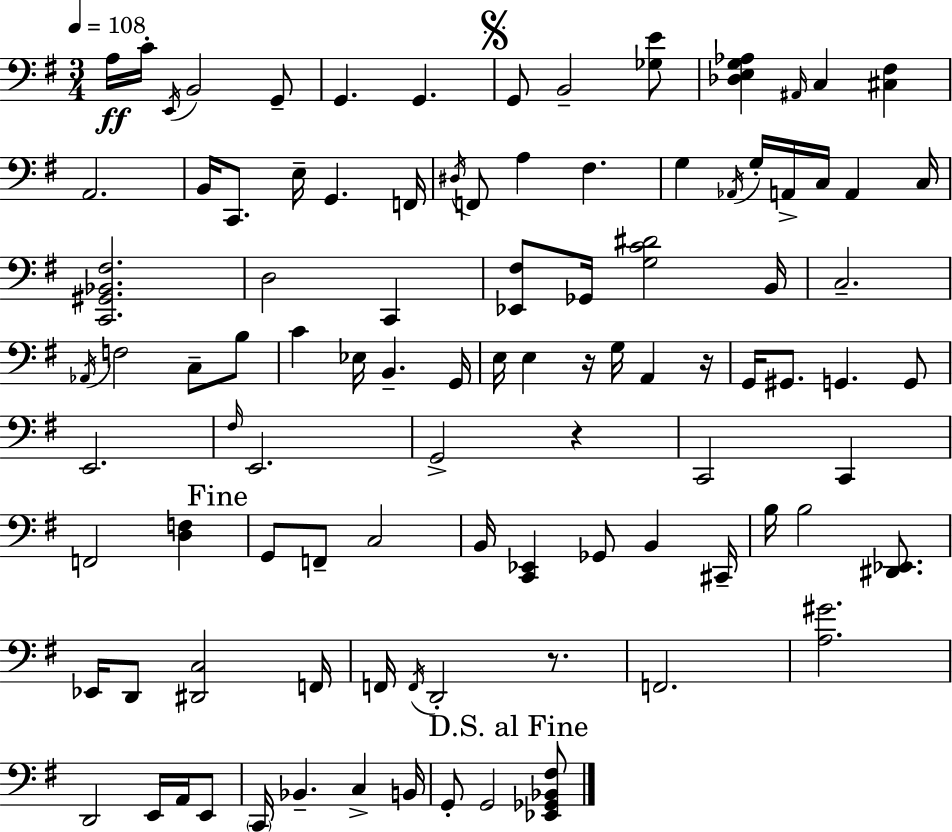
{
  \clef bass
  \numericTimeSignature
  \time 3/4
  \key e \minor
  \tempo 4 = 108
  a16\ff c'16-. \acciaccatura { e,16 } b,2 g,8-- | g,4. g,4. | \mark \markup { \musicglyph "scripts.segno" } g,8 b,2-- <ges e'>8 | <des e g aes>4 \grace { ais,16 } c4 <cis fis>4 | \break a,2. | b,16 c,8. e16-- g,4. f,16 | \acciaccatura { dis16 } f,8 a4 fis4. | g4 \acciaccatura { aes,16 } g16-. a,16-> c16 a,4 c16 | \break <c, gis, bes, fis>2. | d2 c,4 | <ees, fis>8 ges,16 <g c' dis'>2 b,16 | c2.-- | \break \acciaccatura { aes,16 } f2 c8-- b8 | c'4 ees16 b,4.-- g,16 | e16 e4 r16 g16 a,4 r16 | g,16 gis,8. g,4. g,8 | \break e,2. | \grace { fis16 } e,2. | g,2-> r4 | c,2 c,4 | \break f,2 <d f>4 | \once \override Score.RehearsalMark.break-visibility = #begin-of-line-invisible \once \override Score.RehearsalMark.self-alignment-X = #RIGHT \mark "Fine" g,8 f,8-- c2 | b,16 <c, ees,>4 ges,8 b,4 cis,16-- | b16 b2 <dis, ees,>8. | \break ees,16 d,8 <dis, c>2 f,16 | f,16 \acciaccatura { f,16 } d,2-. r8. | f,2. | <a gis'>2. | \break d,2 e,16 a,16 e,8 | \parenthesize c,16 bes,4.-- c4-> b,16 | g,8-. g,2 <ees, ges, bes, fis>8 | \once \override Score.RehearsalMark.break-visibility = #begin-of-line-invisible \once \override Score.RehearsalMark.self-alignment-X = #RIGHT \mark "D.S. al Fine" \bar "|."
}